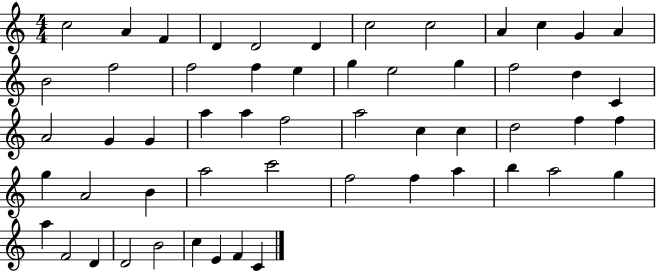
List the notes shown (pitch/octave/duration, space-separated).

C5/h A4/q F4/q D4/q D4/h D4/q C5/h C5/h A4/q C5/q G4/q A4/q B4/h F5/h F5/h F5/q E5/q G5/q E5/h G5/q F5/h D5/q C4/q A4/h G4/q G4/q A5/q A5/q F5/h A5/h C5/q C5/q D5/h F5/q F5/q G5/q A4/h B4/q A5/h C6/h F5/h F5/q A5/q B5/q A5/h G5/q A5/q F4/h D4/q D4/h B4/h C5/q E4/q F4/q C4/q